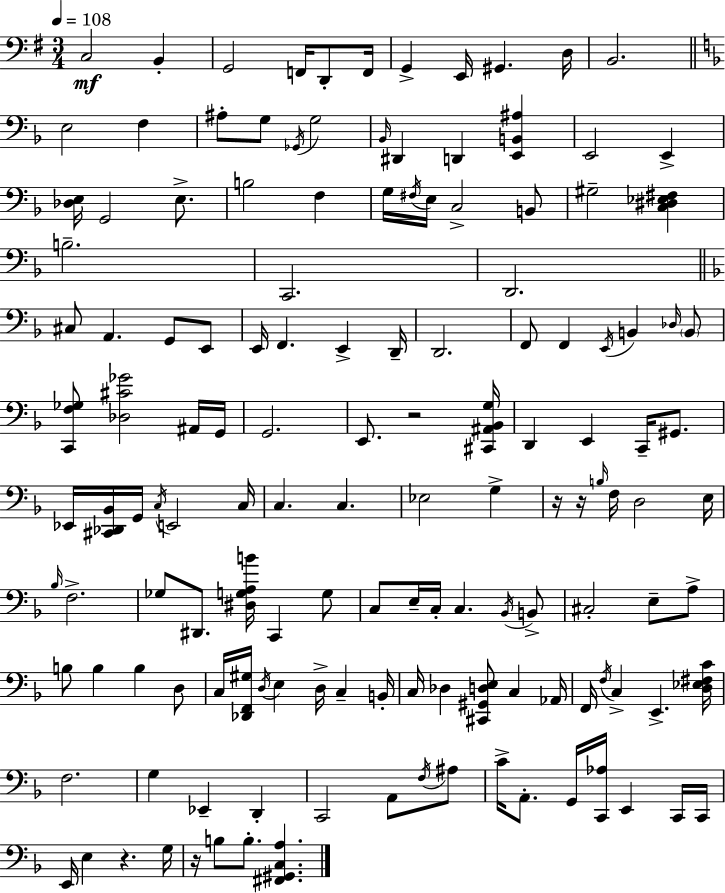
C3/h B2/q G2/h F2/s D2/e F2/s G2/q E2/s G#2/q. D3/s B2/h. E3/h F3/q A#3/e G3/e {Gb2/s} G3/h {Bb2/s} D#2/q D2/q [E2,B2,A#3]/q E2/h E2/q [Db3,E3]/s G2/h E3/e. B3/h F3/q G3/s {F#3/s} E3/s C3/h B2/e G#3/h [C3,D#3,Eb3,F#3]/q B3/h. C2/h. D2/h. C#3/e A2/q. G2/e E2/e E2/s F2/q. E2/q D2/s D2/h. F2/e F2/q {E2/s} B2/q {Db3/s} B2/e [C2,F3,Gb3]/e [Db3,C#4,Gb4]/h A#2/s G2/s G2/h. E2/e. R/h [C#2,A#2,Bb2,G3]/s D2/q E2/q C2/s G#2/e. Eb2/s [C#2,Db2,Bb2]/s G2/s {C3/s} E2/h C3/s C3/q. C3/q. Eb3/h G3/q R/s R/s {B3/s} F3/s D3/h E3/s {Bb3/s} F3/h. Gb3/e D#2/e. [D#3,G3,A3,B4]/s C2/q G3/e C3/e E3/s C3/s C3/q. {Bb2/s} B2/e C#3/h E3/e A3/e B3/e B3/q B3/q D3/e C3/s [Db2,F2,G#3]/s {D3/s} E3/q D3/s C3/q B2/s C3/s Db3/q [C#2,G#2,D3,E3]/e C3/q Ab2/s F2/s {F3/s} C3/q E2/q. [D3,Eb3,F#3,C4]/s F3/h. G3/q Eb2/q D2/q C2/h A2/e {F3/s} A#3/e C4/s A2/e. G2/s [C2,Ab3]/s E2/q C2/s C2/s E2/s E3/q R/q. G3/s R/s B3/e B3/e. [F#2,G#2,C3,A3]/q.